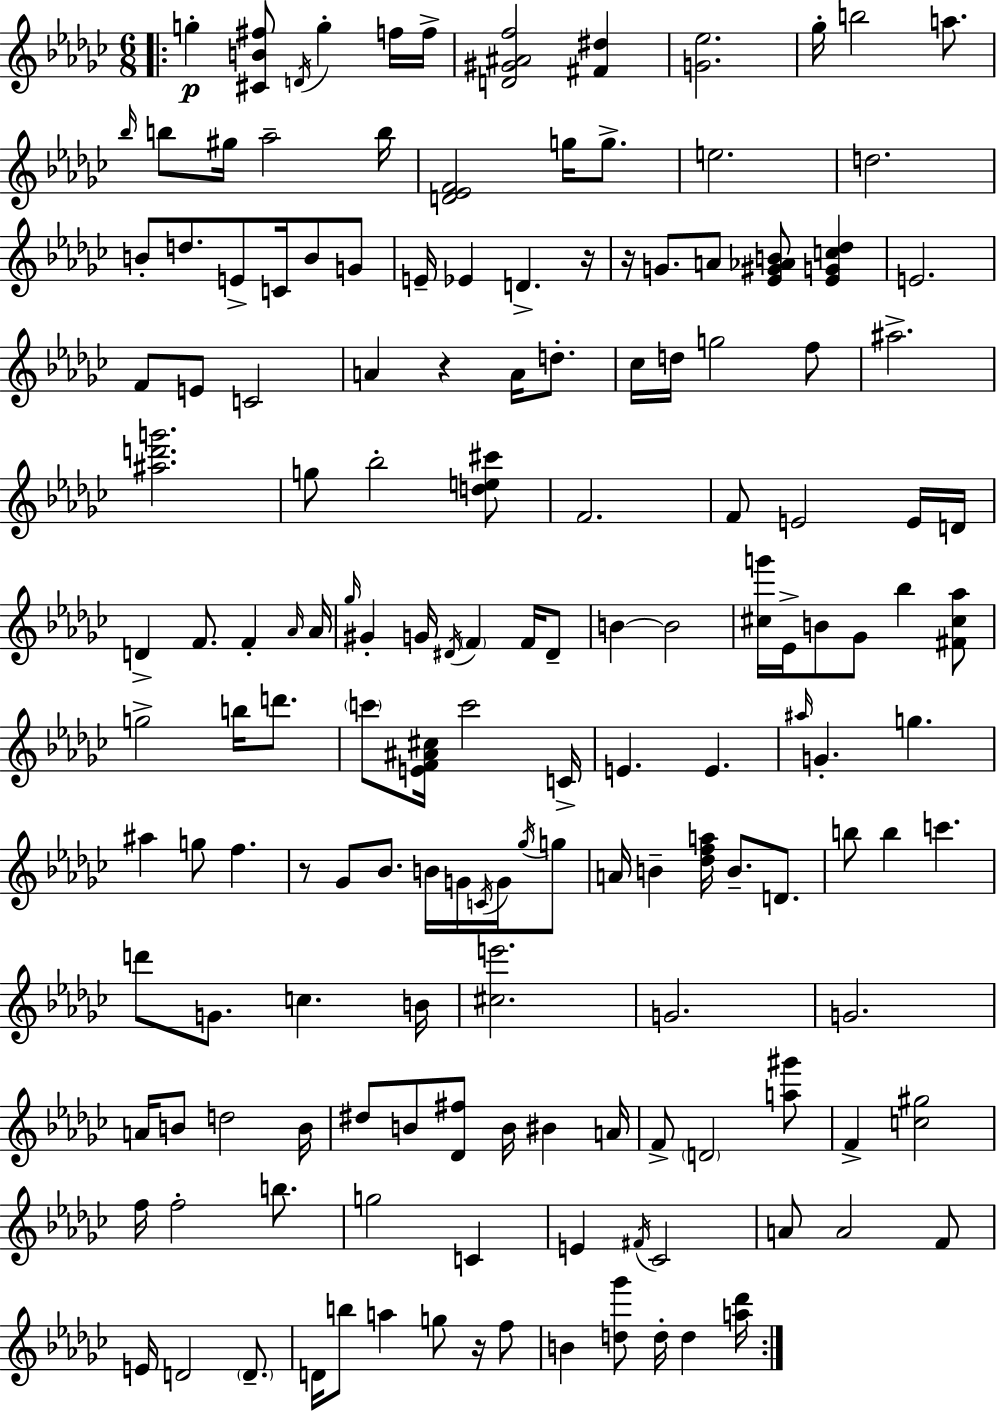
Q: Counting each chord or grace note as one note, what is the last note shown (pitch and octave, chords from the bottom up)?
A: [A5,Db6]